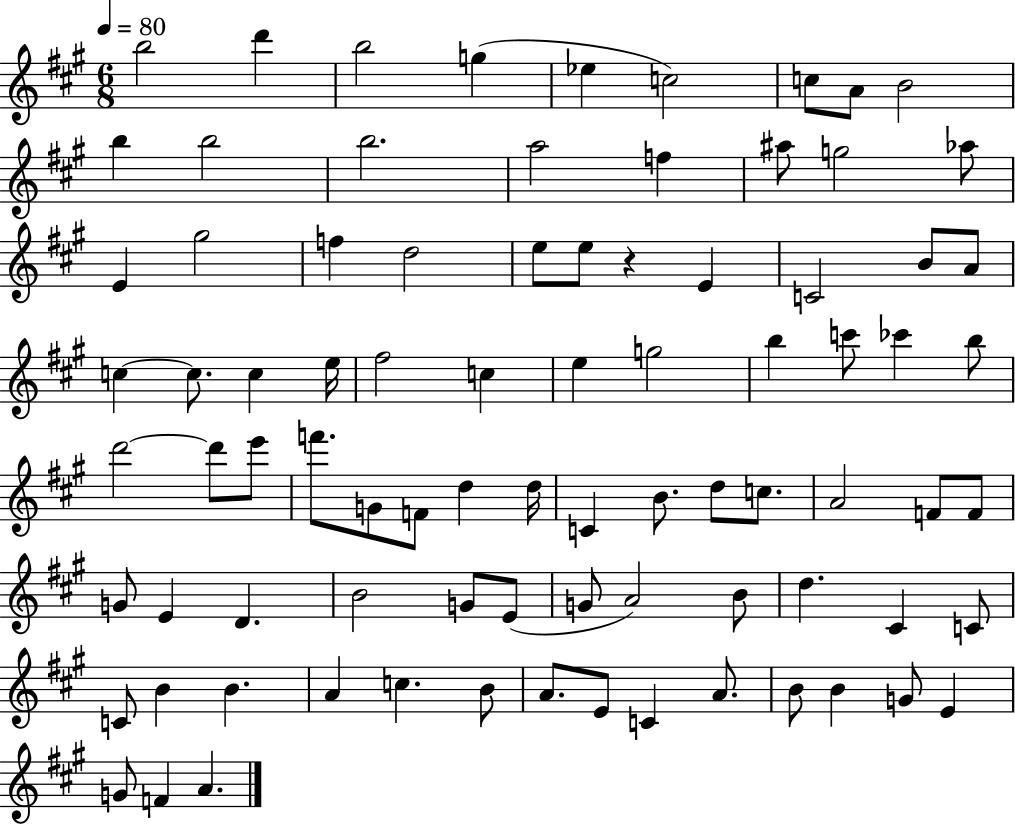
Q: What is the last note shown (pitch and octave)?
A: A4